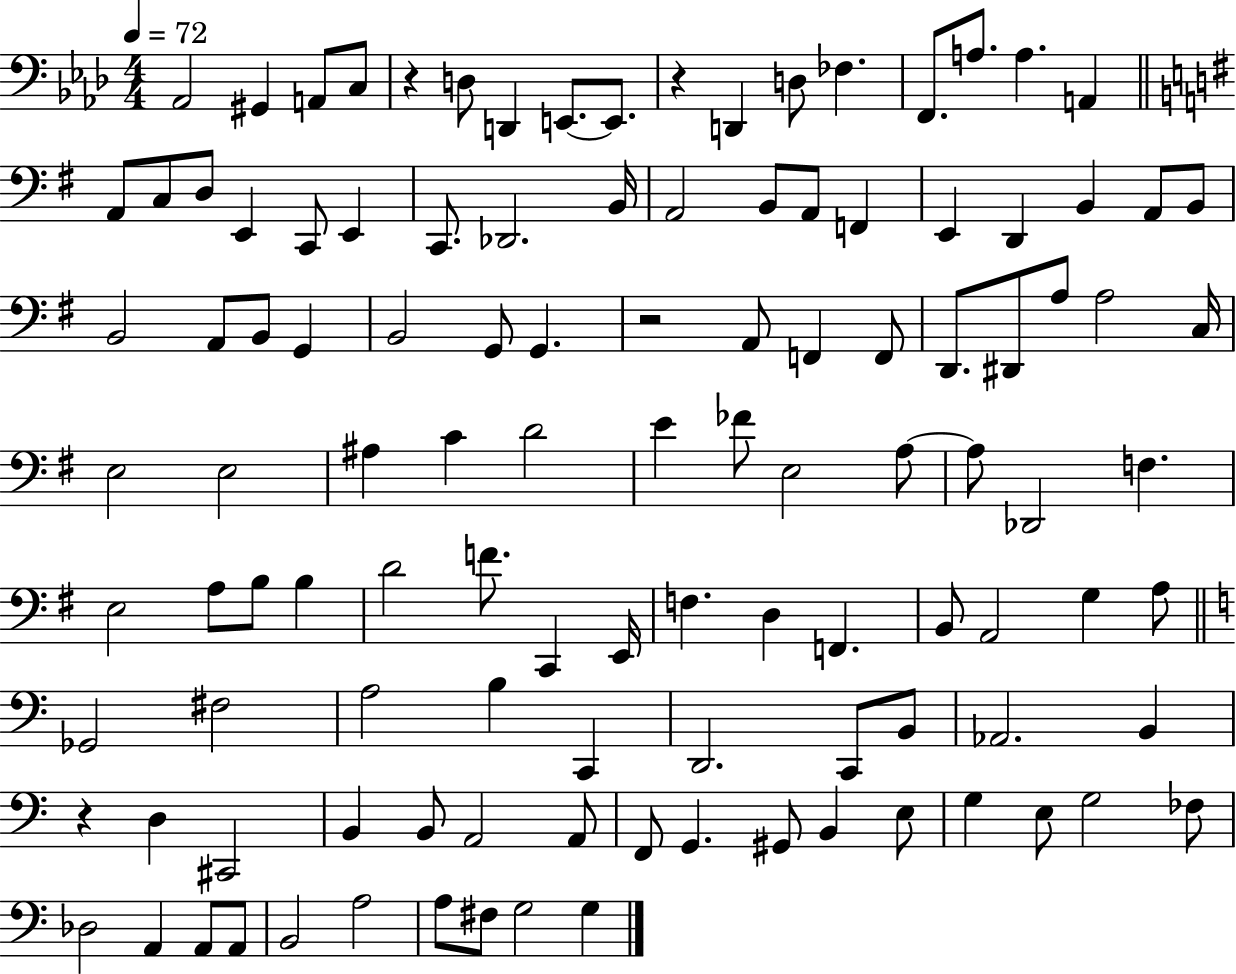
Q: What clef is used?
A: bass